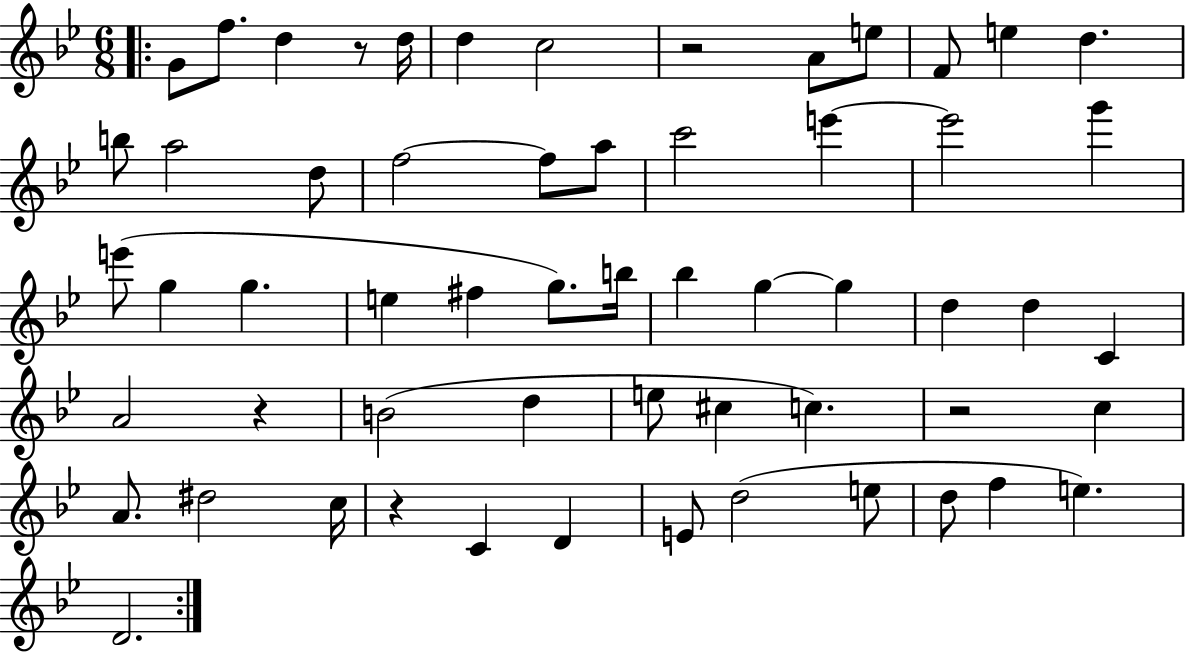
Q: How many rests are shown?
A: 5